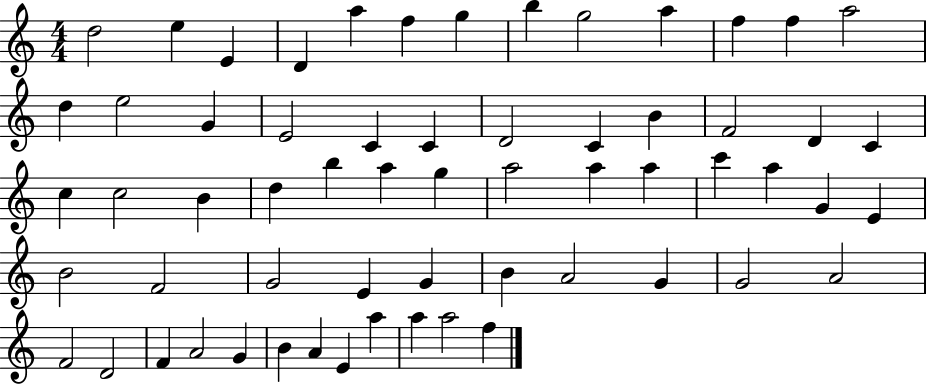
X:1
T:
M:4/4
L:1/8
K:C
d4 e2 E2 | D2 a2 f2 g2 | b2 g4 a2 | f2 f2 a4 |
d2 e4 G2 | E4 C2 C2 | D4 C2 B2 | F4 D2 C2 |
c2 c4 B2 | d2 b2 a2 g2 | a4 a2 a2 | c'2 a2 G2 E2 |
B4 F4 | G4 E2 G2 | B2 A4 G2 | G4 A4 |
F4 D4 | F2 A4 G2 | B2 A2 E2 a2 | a2 a4 f2 |]